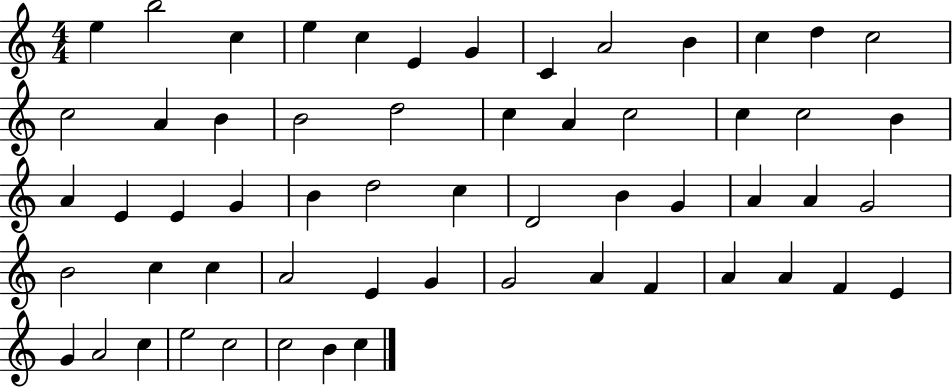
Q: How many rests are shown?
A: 0